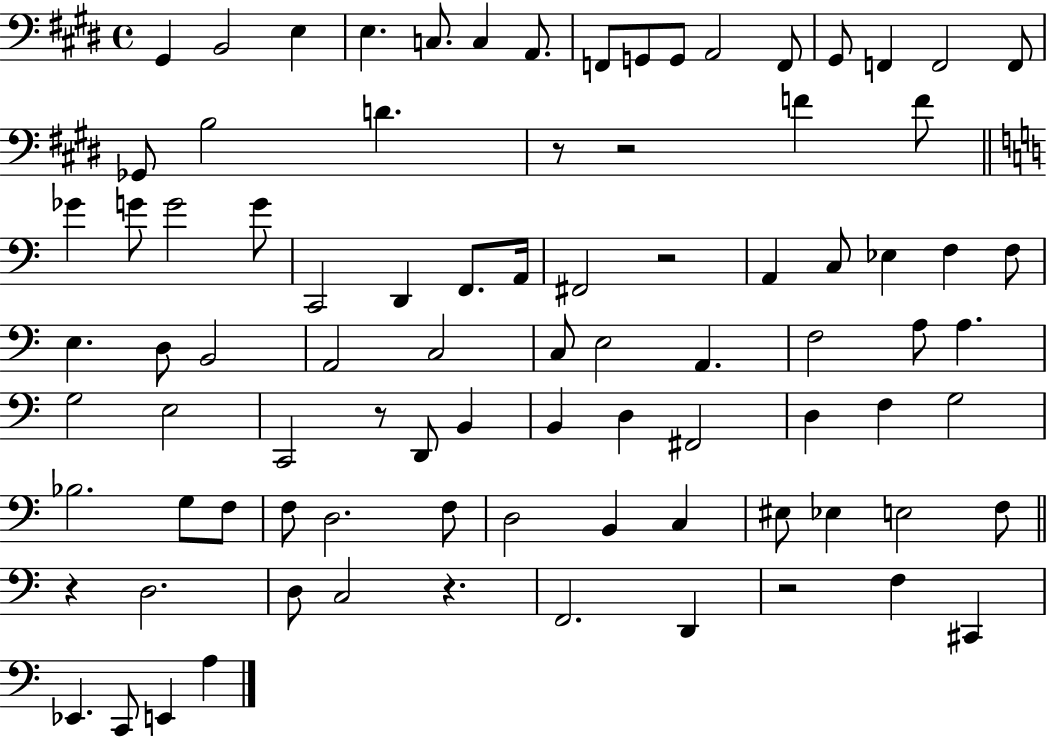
{
  \clef bass
  \time 4/4
  \defaultTimeSignature
  \key e \major
  gis,4 b,2 e4 | e4. c8. c4 a,8. | f,8 g,8 g,8 a,2 f,8 | gis,8 f,4 f,2 f,8 | \break ges,8 b2 d'4. | r8 r2 f'4 f'8 | \bar "||" \break \key c \major ges'4 g'8 g'2 g'8 | c,2 d,4 f,8. a,16 | fis,2 r2 | a,4 c8 ees4 f4 f8 | \break e4. d8 b,2 | a,2 c2 | c8 e2 a,4. | f2 a8 a4. | \break g2 e2 | c,2 r8 d,8 b,4 | b,4 d4 fis,2 | d4 f4 g2 | \break bes2. g8 f8 | f8 d2. f8 | d2 b,4 c4 | eis8 ees4 e2 f8 | \break \bar "||" \break \key a \minor r4 d2. | d8 c2 r4. | f,2. d,4 | r2 f4 cis,4 | \break ees,4. c,8 e,4 a4 | \bar "|."
}